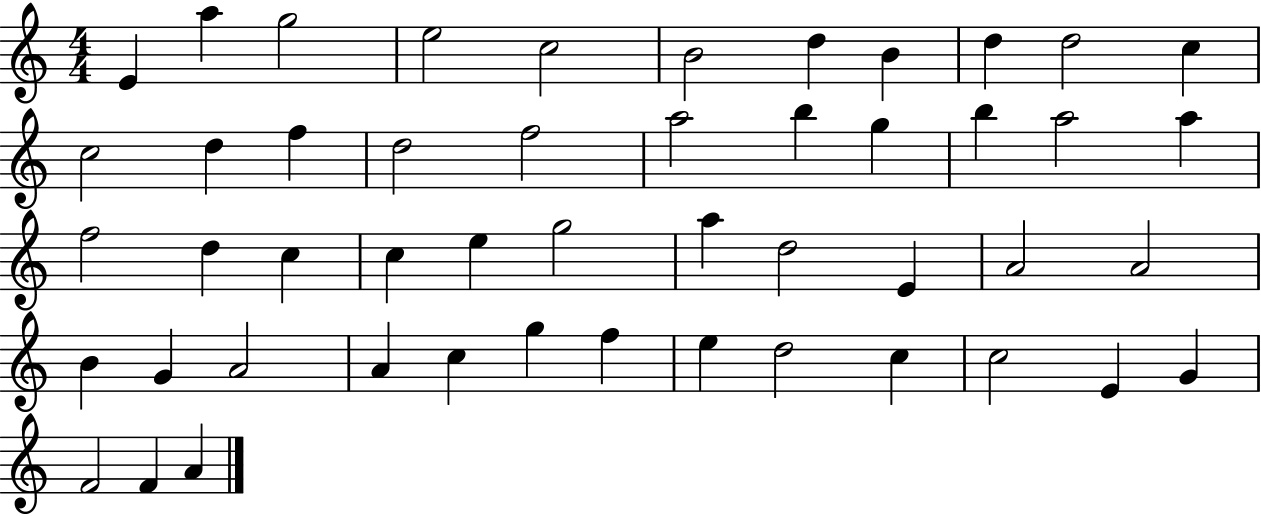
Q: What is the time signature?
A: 4/4